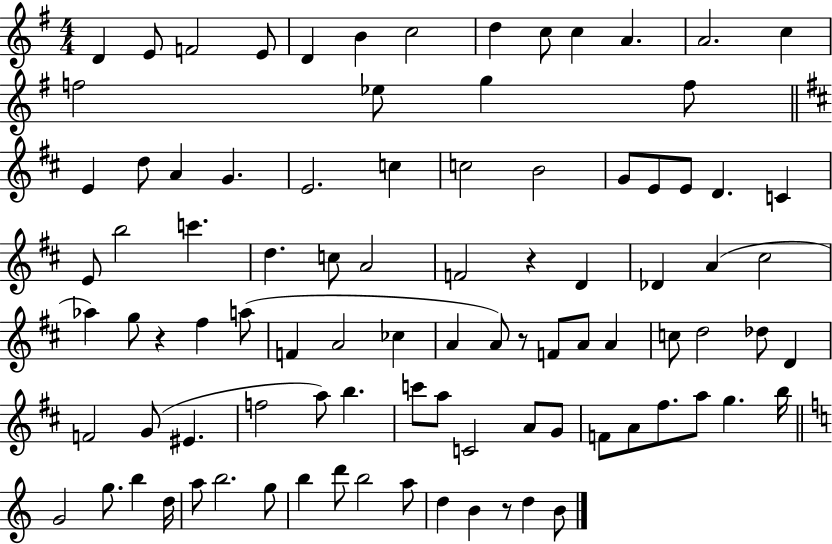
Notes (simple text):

D4/q E4/e F4/h E4/e D4/q B4/q C5/h D5/q C5/e C5/q A4/q. A4/h. C5/q F5/h Eb5/e G5/q F5/e E4/q D5/e A4/q G4/q. E4/h. C5/q C5/h B4/h G4/e E4/e E4/e D4/q. C4/q E4/e B5/h C6/q. D5/q. C5/e A4/h F4/h R/q D4/q Db4/q A4/q C#5/h Ab5/q G5/e R/q F#5/q A5/e F4/q A4/h Cb5/q A4/q A4/e R/e F4/e A4/e A4/q C5/e D5/h Db5/e D4/q F4/h G4/e E#4/q. F5/h A5/e B5/q. C6/e A5/e C4/h A4/e G4/e F4/e A4/e F#5/e. A5/e G5/q. B5/s G4/h G5/e. B5/q D5/s A5/e B5/h. G5/e B5/q D6/e B5/h A5/e D5/q B4/q R/e D5/q B4/e